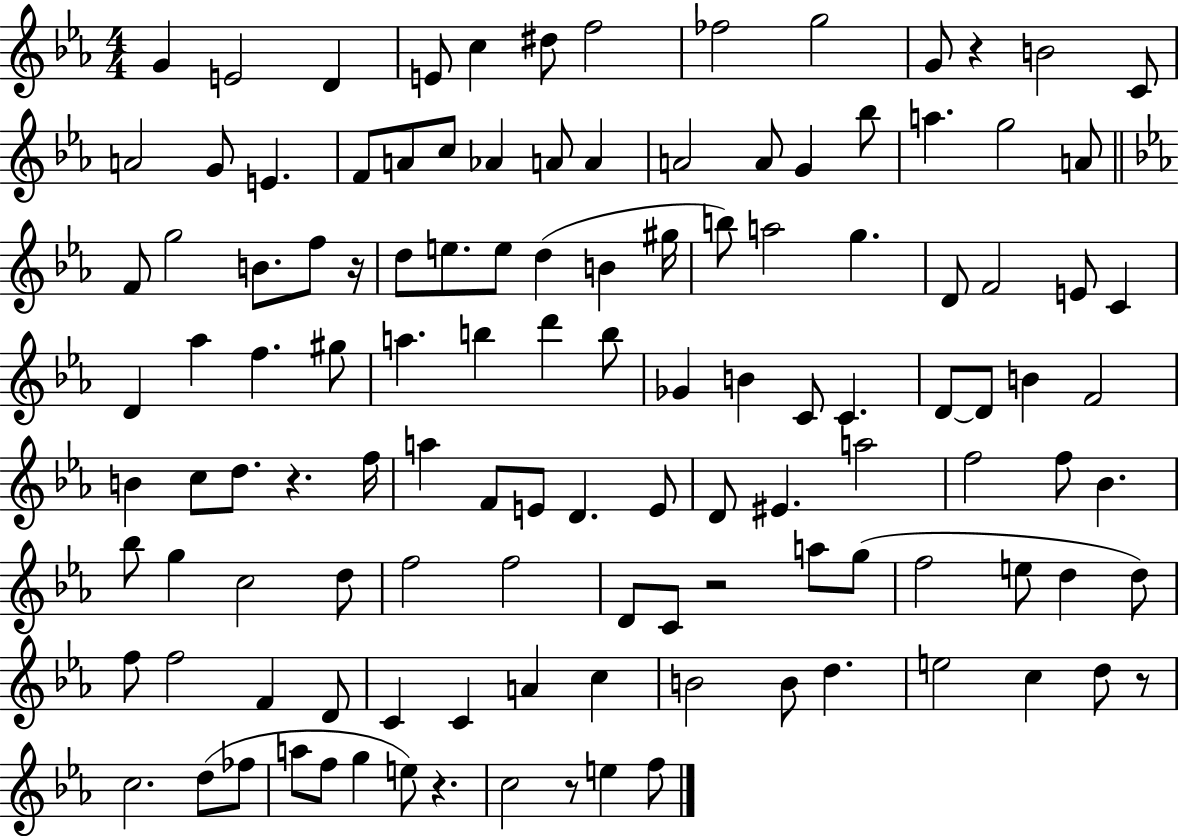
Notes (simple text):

G4/q E4/h D4/q E4/e C5/q D#5/e F5/h Fb5/h G5/h G4/e R/q B4/h C4/e A4/h G4/e E4/q. F4/e A4/e C5/e Ab4/q A4/e A4/q A4/h A4/e G4/q Bb5/e A5/q. G5/h A4/e F4/e G5/h B4/e. F5/e R/s D5/e E5/e. E5/e D5/q B4/q G#5/s B5/e A5/h G5/q. D4/e F4/h E4/e C4/q D4/q Ab5/q F5/q. G#5/e A5/q. B5/q D6/q B5/e Gb4/q B4/q C4/e C4/q. D4/e D4/e B4/q F4/h B4/q C5/e D5/e. R/q. F5/s A5/q F4/e E4/e D4/q. E4/e D4/e E#4/q. A5/h F5/h F5/e Bb4/q. Bb5/e G5/q C5/h D5/e F5/h F5/h D4/e C4/e R/h A5/e G5/e F5/h E5/e D5/q D5/e F5/e F5/h F4/q D4/e C4/q C4/q A4/q C5/q B4/h B4/e D5/q. E5/h C5/q D5/e R/e C5/h. D5/e Fb5/e A5/e F5/e G5/q E5/e R/q. C5/h R/e E5/q F5/e